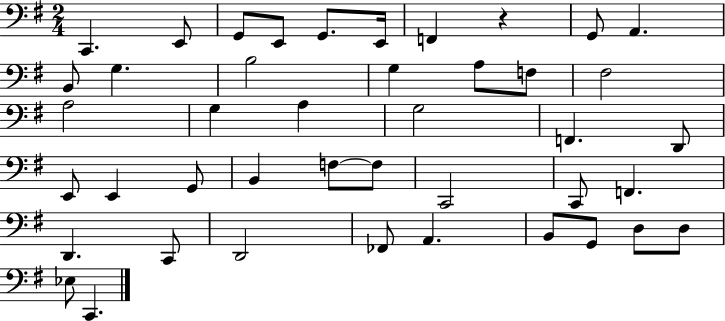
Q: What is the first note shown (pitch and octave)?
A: C2